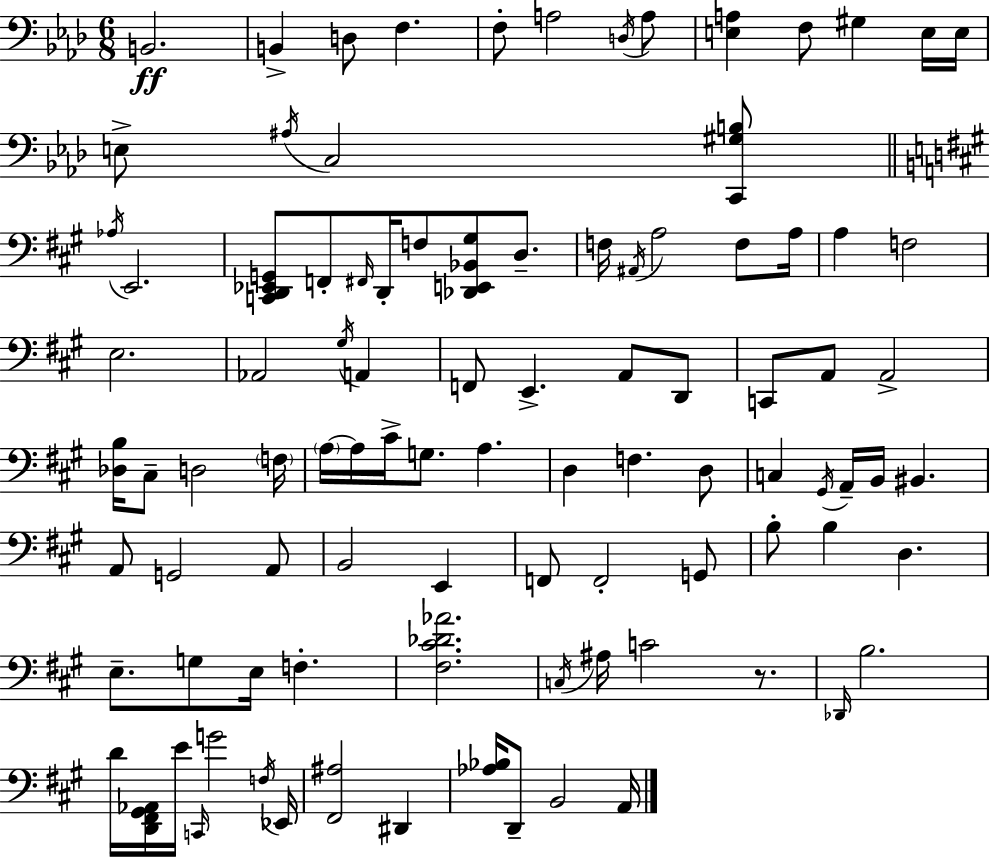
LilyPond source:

{
  \clef bass
  \numericTimeSignature
  \time 6/8
  \key aes \major
  b,2.\ff | b,4-> d8 f4. | f8-. a2 \acciaccatura { d16 } a8 | <e a>4 f8 gis4 e16 e16 | \break e8-> \acciaccatura { ais16 } c2 <c, gis b>8 | \bar "||" \break \key a \major \acciaccatura { aes16 } e,2. | <c, d, ees, g,>8 f,8-. \grace { fis,16 } d,16-. f8 <des, e, bes, gis>8 d8.-- | f16 \acciaccatura { ais,16 } a2 f8 a16 | a4 f2 | \break e2. | aes,2 \acciaccatura { gis16 } a,4 | f,8 e,4.-> a,8 d,8 | c,8 a,8 a,2-> | \break <des b>16 cis8-- d2 \parenthesize f16 | \parenthesize a16~ a16 cis'16-> g8. a4. | d4 f4. d8 | c4 \acciaccatura { gis,16 } a,16-- b,16 bis,4. | \break a,8 g,2 a,8 | b,2 e,4 | f,8 f,2-. g,8 | b8-. b4 d4. | \break e8.-- g8 e16 f4.-. | <fis cis' des' aes'>2. | \acciaccatura { c16 } ais16 c'2 r8. | \grace { des,16 } b2. | \break d'16 <d, fis, gis, aes,>16 e'16 \grace { c,16 } g'2 \acciaccatura { f16 } ees,16 | <fis, ais>2 dis,4 | <aes bes>16 d,8-- b,2 a,16 | \bar "|."
}